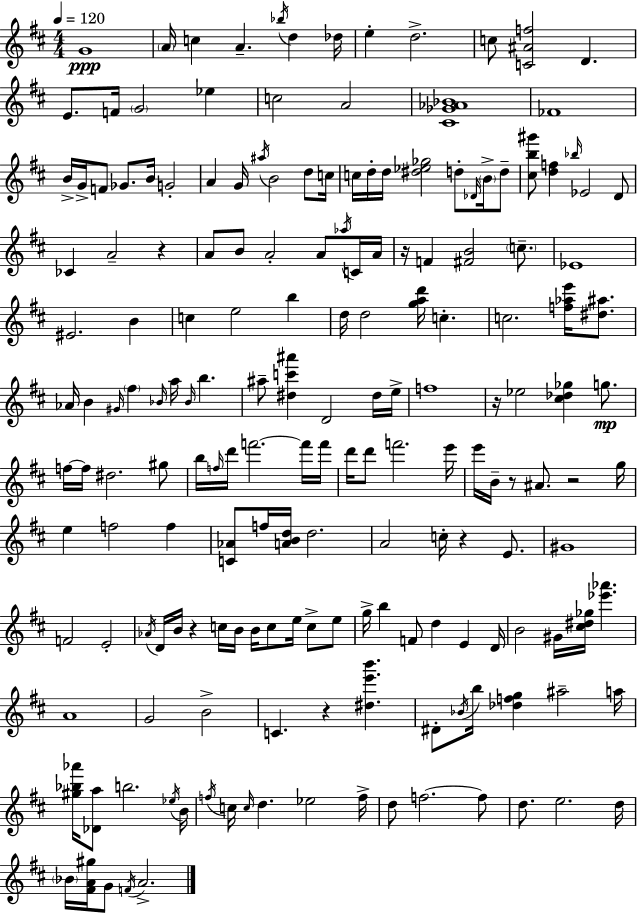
{
  \clef treble
  \numericTimeSignature
  \time 4/4
  \key d \major
  \tempo 4 = 120
  g'1\ppp | \parenthesize a'16 c''4 a'4.-- \acciaccatura { bes''16 } d''4 des''16 | e''4-. d''2.-> | c''8 <c' ais' f''>2 d'4. | \break e'8. f'16 \parenthesize g'2 ees''4 | c''2 a'2 | <cis' ges' aes' bes'>1 | fes'1 | \break b'16-> g'16-> f'8 ges'8. b'16 g'2-. | a'4 g'16 \acciaccatura { ais''16 } b'2 d''8 c''16 | c''16 d''16-. d''16 <dis'' ees'' ges''>2 d''8-. \grace { des'16 } \parenthesize b'16-> d''8-- | <cis'' b'' gis'''>8 <d'' f''>4 \grace { bes''16 } ees'2 d'8 | \break ces'4 a'2-- r4 | a'8 b'8 a'2-. a'8 \acciaccatura { aes''16 } c'16 a'16 | r16 f'4 <fis' b'>2 \parenthesize c''8.-- | ees'1 | \break eis'2. b'4 | c''4 e''2 b''4 | d''16 d''2 <g'' a'' d'''>16 c''4.-. | c''2. <f'' aes'' e'''>16 <dis'' ais''>8. | \break aes'16 b'4 \grace { gis'16 } \parenthesize fis''4 \grace { bes'16 } a''16 \grace { bes'16 } b''4. | ais''8-- <dis'' c''' ais'''>4 d'2 dis''16 e''16-> | f''1 | r16 ees''2 <cis'' des'' ges''>4 g''8.\mp | \break f''16~ f''16 dis''2. gis''8 | b''16 \grace { f''16 } d'''16 f'''2.~ f'''16 f'''16 | d'''16 d'''8 f'''2. e'''16 | e'''16 b'16-- r8 ais'8. r2 g''16 | \break e''4 f''2 f''4 | <c' aes'>8 f''16 <a' b' d''>16 d''2. | a'2 c''16-. r4 e'8. | gis'1 | \break f'2 e'2-. | \acciaccatura { aes'16 } d'16 b'16 r4 c''16 b'16 b'16 c''8 e''16 c''8-> e''8 | g''16-> b''4 f'8 d''4 e'4 d'16 | b'2 gis'16 <cis'' dis'' ges''>16 <ees''' aes'''>4. | \break a'1 | g'2 b'2-> | c'4. r4 <dis'' e''' b'''>4. | dis'8-. \acciaccatura { bes'16 } b''16 <des'' f'' g''>4 ais''2-- a''16 | \break <gis'' bes'' aes'''>16 <des' a''>8 b''2. \acciaccatura { ees''16 } b'16 | \acciaccatura { f''16 } c''16 \grace { c''16 } d''4. ees''2 f''16-> | d''8 f''2.~ f''8 | d''8. e''2. d''16 | \break \parenthesize bes'16 <fis' a' gis''>16 g'8 \acciaccatura { f'16 } a'2.-> | \bar "|."
}